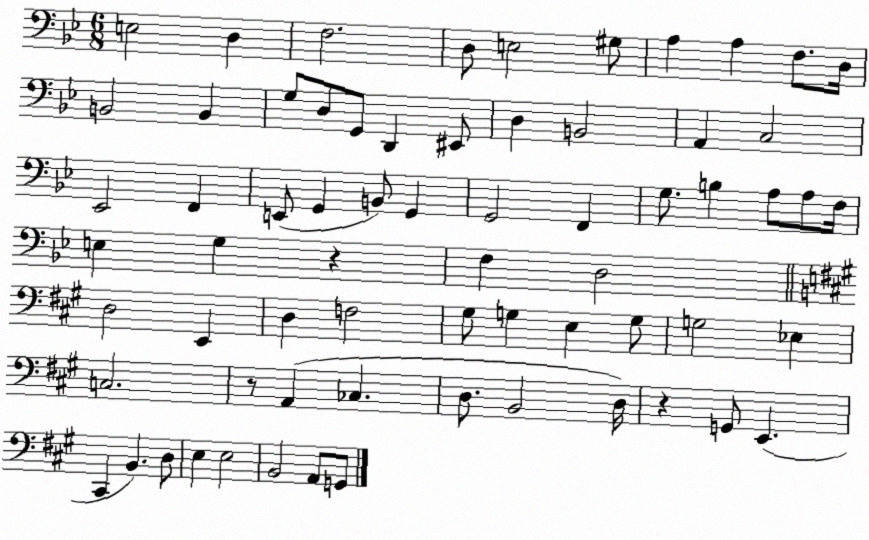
X:1
T:
M:6/8
L:1/8
K:Bb clef=bass
=E,4 D,2 | F,6 | D, =E,4 ^G, | A,2 A,2 F,3/2 D,/2 |
=B,,4 =B,,2 | G, D, G,, D,,2 ^E,, | D,2 =B,,4 | A,,2 C,4 |
E,,4 F,,2 | (=E,, G,,2 =B,,) G,,2 | G,,4 F,,2 | G,3/2 =B,2 A, A, F,/2 |
=E,2 G,2 z2 | F,2 D,4 ||
K:A clef=bass
D,4 E,,2 | D,2 =F,4 | G, =G,2 E,2 =G, | =G,4 _E,2 |
=C,6 | z (A,,2 _C,3 | D,3/2 B,,4 D,/2) | z2 =G,, (E,,3 |
C,,2 B,,3) D, | E,2 E,4 | B,,4 A,, =G,, |]